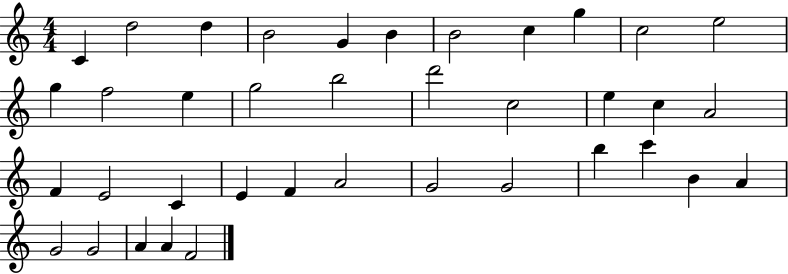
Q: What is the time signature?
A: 4/4